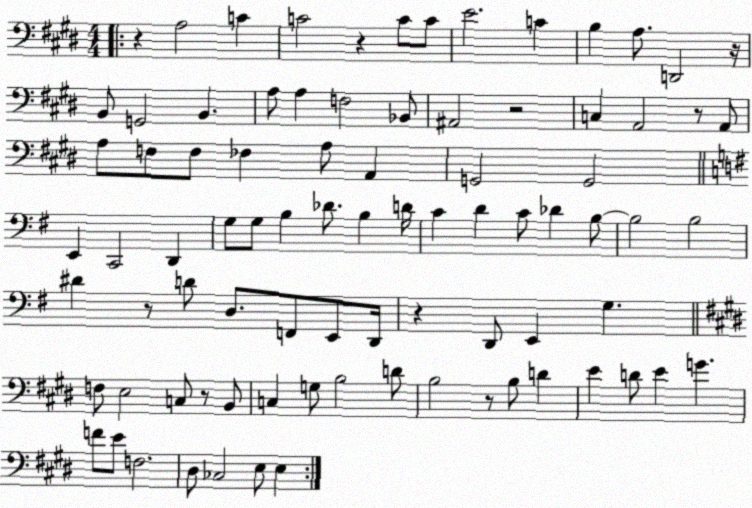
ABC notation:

X:1
T:
M:4/4
L:1/8
K:E clef=bass
|: z2 A,4 =C2 | =C4 z2 =C =C | E6 =C2 | B,2 A,3/2 =D,,4 z/2 |
B,, =G,,4 B,,3 | A, A,2 =F,4 _B,, | ^A,,4 z4 | =C,2 A,,4 z A,, |
A, =F, =F, _F,2 A, A,,2 | =G,,4 =G,,4 ||
K:G clef=bass
E,,2 C,,4 D,,2 | G, G, B,2 _D3/2 B,2 =D/2 | C2 D2 C _D2 B,- | B,4 B,4 |
^D2 z =D =D,3/2 =F,, E,, =D,,/2 | z2 D,, E,,2 G,3 ||
K:E clef=bass
=F, E,4 =C, z B,, | =C,2 =G, B,4 =D | B,4 z B, =D2 | E2 =D E2 =G3 |
=F E =F,6 | D, _C,4 E, E,2 :|